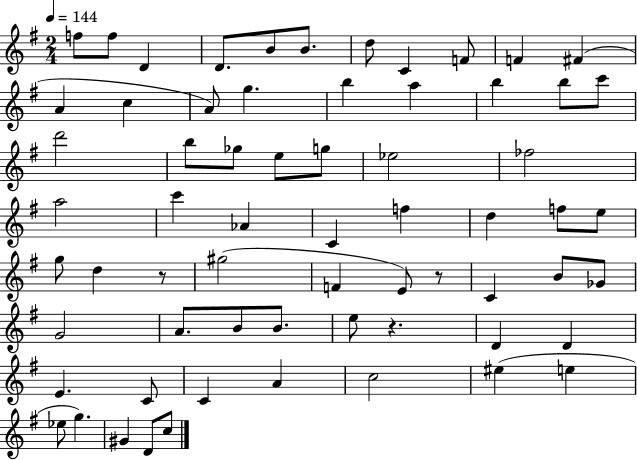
F5/e F5/e D4/q D4/e. B4/e B4/e. D5/e C4/q F4/e F4/q F#4/q A4/q C5/q A4/e G5/q. B5/q A5/q B5/q B5/e C6/e D6/h B5/e Gb5/e E5/e G5/e Eb5/h Fb5/h A5/h C6/q Ab4/q C4/q F5/q D5/q F5/e E5/e G5/e D5/q R/e G#5/h F4/q E4/e R/e C4/q B4/e Gb4/e G4/h A4/e. B4/e B4/e. E5/e R/q. D4/q D4/q E4/q. C4/e C4/q A4/q C5/h E#5/q E5/q Eb5/e G5/q. G#4/q D4/e C5/e